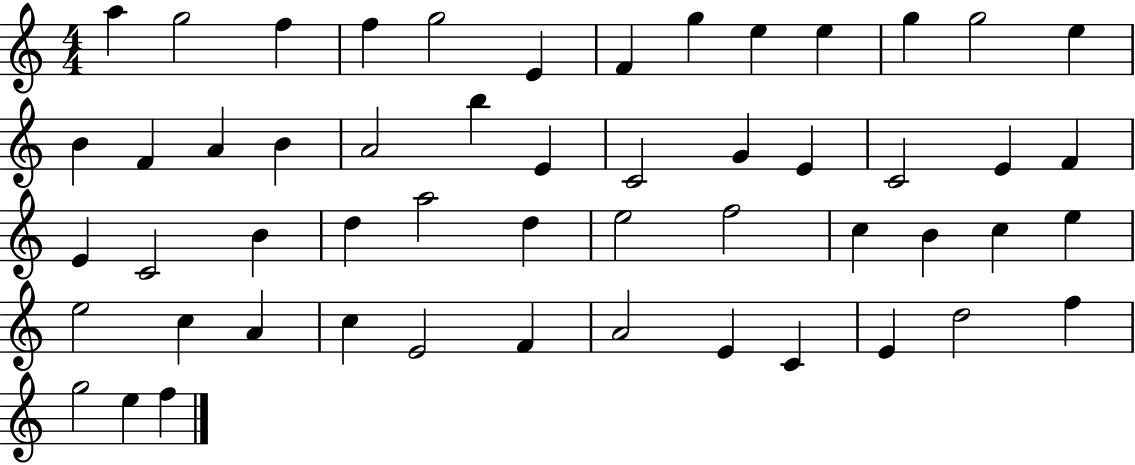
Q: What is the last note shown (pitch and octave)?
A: F5